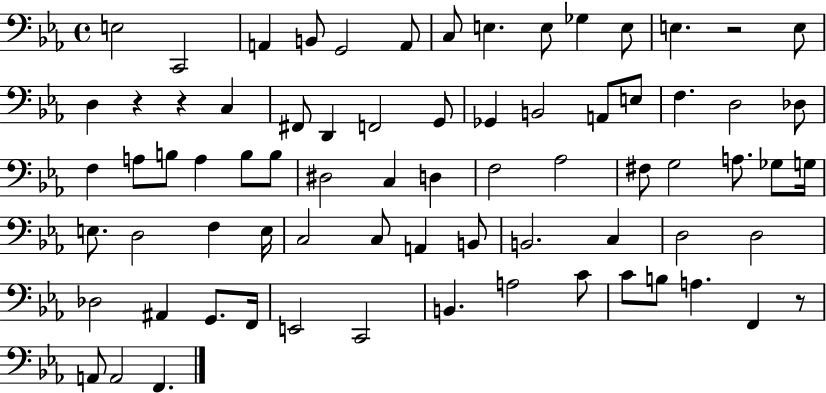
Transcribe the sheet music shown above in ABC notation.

X:1
T:
M:C
L:1/8
K:Eb clef=bass
=E,4 C,,4 | =A,,2 =B,, G,,4 =A,, | C, =E,3 =E, _G,2 =E, | =E,3 z4 =E, |
D,2 z2 z2 C,2 | ^F,, D,,2 =F,,4 G,, | _G,,2 =B,,4 =A,, =E, | F,3 D,4 _D, |
F,2 =A, =B, =A,2 =B, =B, | ^D,4 C,2 =D,2 | F,4 A,4 | ^F, G,4 =A,3/2 _G, =G,/2 |
=E,3/2 D,4 F,2 =E,/2 | C,4 C, =A,,2 =B,, | =B,,6 C,2 | D,4 D,4 |
_D,4 ^A,,2 G,,3/2 F,,/2 | =E,,4 C,,4 | =B,,3 =A,4 C | C =B, =A,3 F,,2 z |
=A,, =A,,4 F,,3 |]